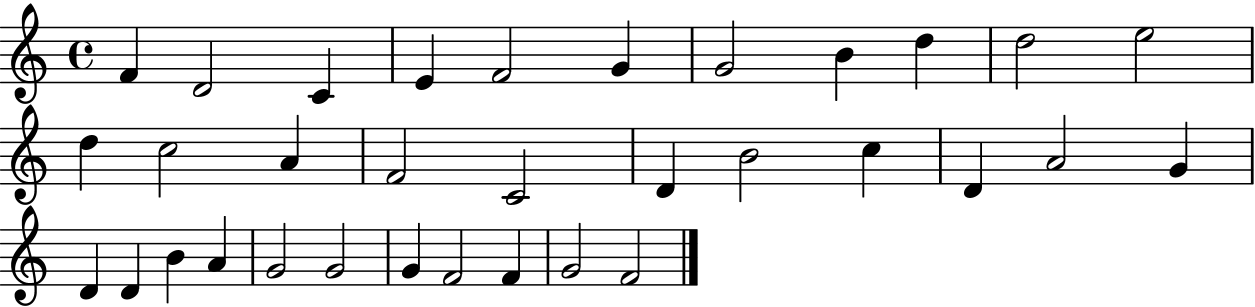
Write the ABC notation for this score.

X:1
T:
M:C
L:1/8
K:C
F2 D4 C2 | E2 F4 G2 | G4 B2 d2 | d4 e4 |
d2 c4 A2 | F4 C4 | D2 B4 c2 | D2 A4 G2 |
D2 D2 B2 A2 | G4 G4 | G2 F4 F2 | G4 F4 |]